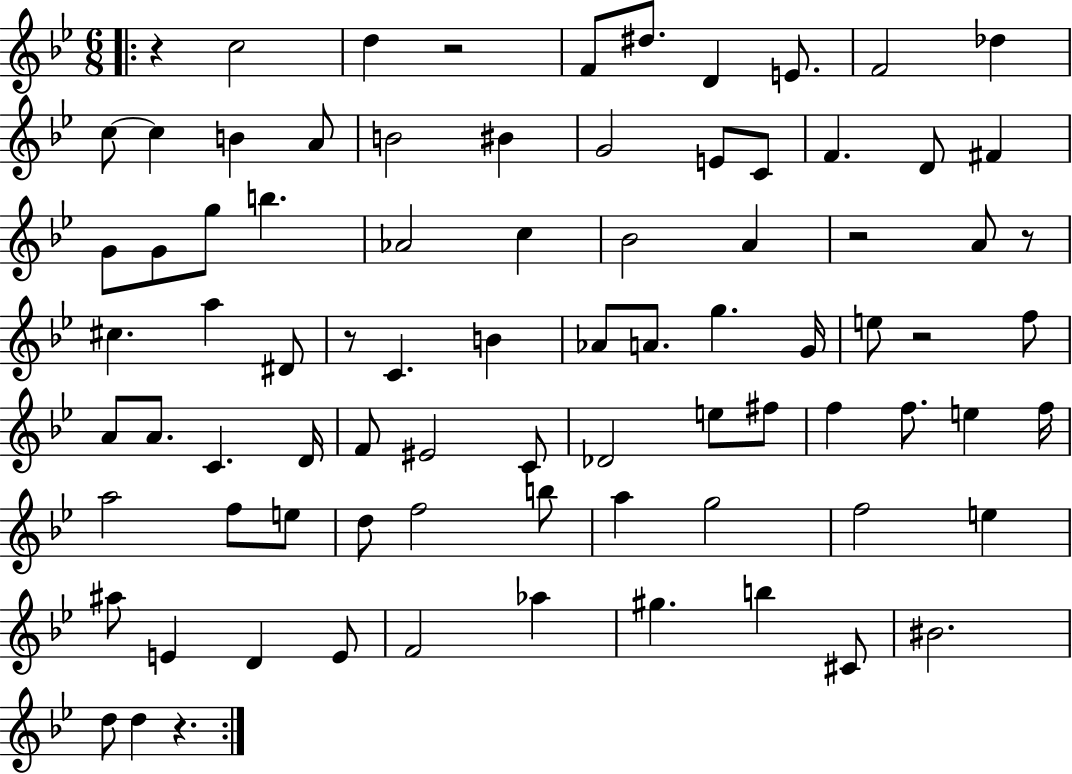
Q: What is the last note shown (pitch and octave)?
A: D5